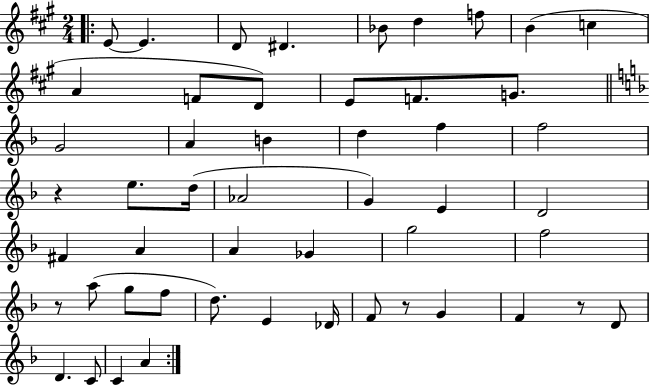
X:1
T:
M:2/4
L:1/8
K:A
|: E- E3 | D ^D3 | _B d2 =f | (B2 =c2 |
A2 =F D) | E =F3/2 =G3/2 ||
K:Dm
G4 | A2 =B2 | d2 f2 | f4 |
z2 e3/2 (d/2 | _A4 | G2) E2 | D4 |
^F2 A2 | A2 _G2 | g4 | f4 |
z (a g f | d3/2) E2 _D/2 | F z G2 | F2 z D |
D3 C | C2 A2 :|